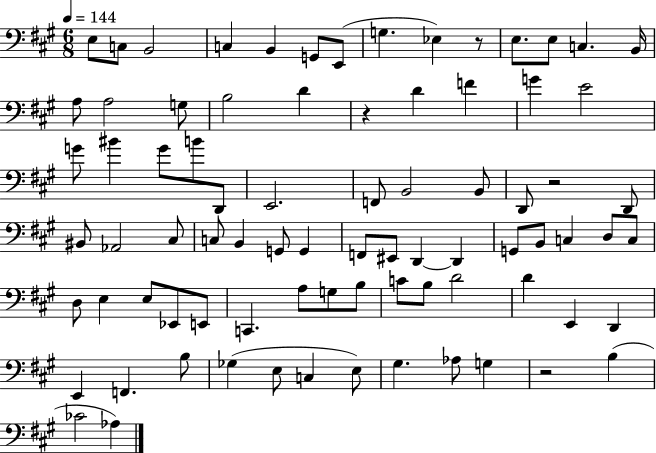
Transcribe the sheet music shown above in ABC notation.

X:1
T:
M:6/8
L:1/8
Q:1/4=144
K:A clef=bass
E, =C, B,,4 | =C,2 B,,2 =G,, (E,, | =G,3 _E,2) z | E,3/2 E, =C,3 B,,/2 |
A, A,4 =G, | B,4 D2 | z2 D2 =F2 | =G2 E4 |
=G ^B2 =G =B D,, | E,,6 | =F,, B,,4 B,, | D,, z4 D,, |
^B,, _A,,4 C, | =C, B,,2 =G,, =G,,2 | =F,, ^E,, D,,2- D,,2 | =G,, B,, =C,2 D, =C, |
D, E,2 E, _E,, =E,, | =C,,3 A, =G, B, | =C B, D4 | D2 E,,2 D,,2 |
E,,2 =F,,3 B, | (_G,2 E, =C,2 E,) | G,3 _A, =G,2 | z4 (B,2 |
_C4 _A,2) |]